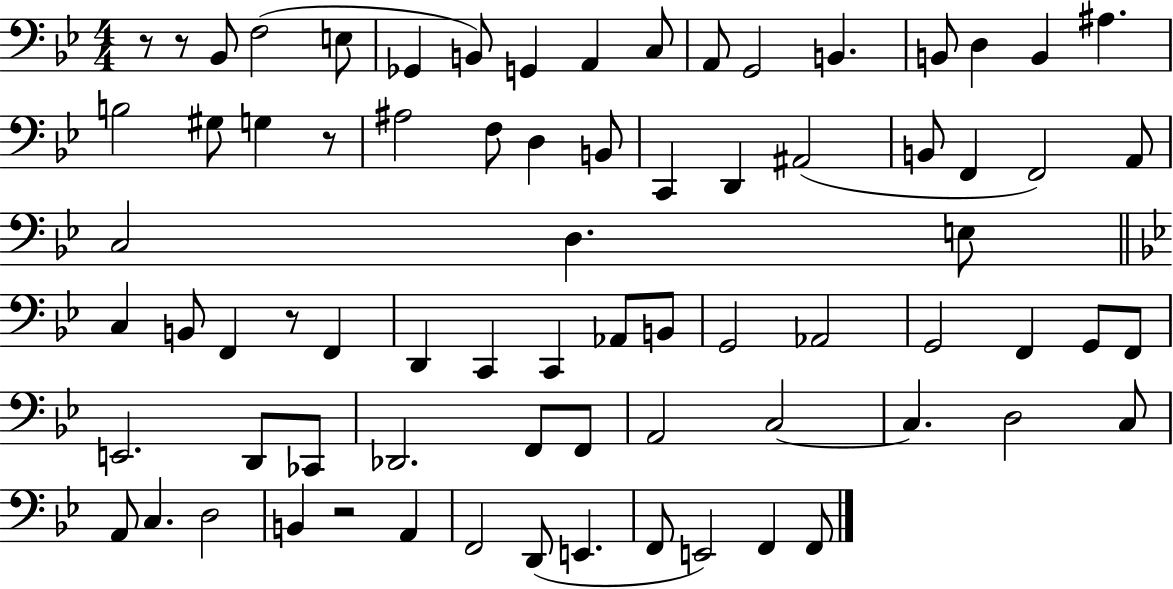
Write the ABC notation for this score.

X:1
T:
M:4/4
L:1/8
K:Bb clef=bass
z z B,, (F,4 =E, | _G,,2 =B,,) =G,,2 A,,2 C, | A,, G,,4 =B,,3 | =B,, D,2 =B,,2 ^A,3 |
=B,4 ^G, =G,2 z | ^A,4 F, D,2 =B,, | C,,2 D,,2 (^A,,4 | =B,, F,,2 F,,4) A,, |
C,4 D,3 =E, ||
K:Gm clef=bass
C,2 =B,, F,,2 z F,,2 | D,,2 C,,2 C,,2 _A,, =B,, | G,,4 _A,,4 | G,,4 F,,2 G,, F,, |
=E,,6 D,, _C,, | _D,,6 F,, F,, | A,,4 C,4- | C,3 D,4 C, |
A,, C,3 D,4 | =B,,2 z4 A,,2 | F,,4 (D,, =E,,3 | F,, =E,,4) F,,2 F,, |]